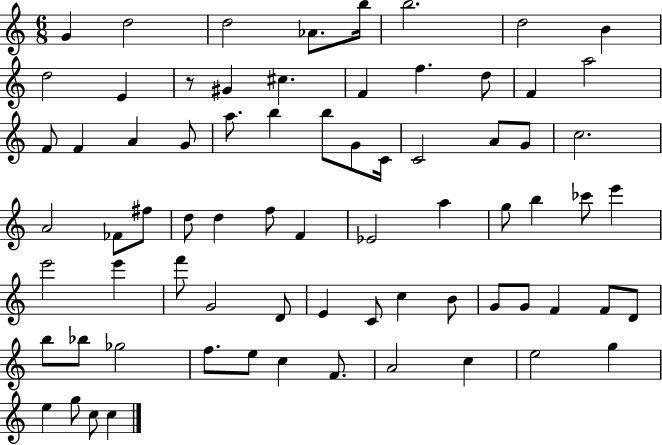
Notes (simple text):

G4/q D5/h D5/h Ab4/e. B5/s B5/h. D5/h B4/q D5/h E4/q R/e G#4/q C#5/q. F4/q F5/q. D5/e F4/q A5/h F4/e F4/q A4/q G4/e A5/e. B5/q B5/e G4/e C4/s C4/h A4/e G4/e C5/h. A4/h Fb4/e F#5/e D5/e D5/q F5/e F4/q Eb4/h A5/q G5/e B5/q Cb6/e E6/q E6/h E6/q F6/e G4/h D4/e E4/q C4/e C5/q B4/e G4/e G4/e F4/q F4/e D4/e B5/e Bb5/e Gb5/h F5/e. E5/e C5/q F4/e. A4/h C5/q E5/h G5/q E5/q G5/e C5/e C5/q